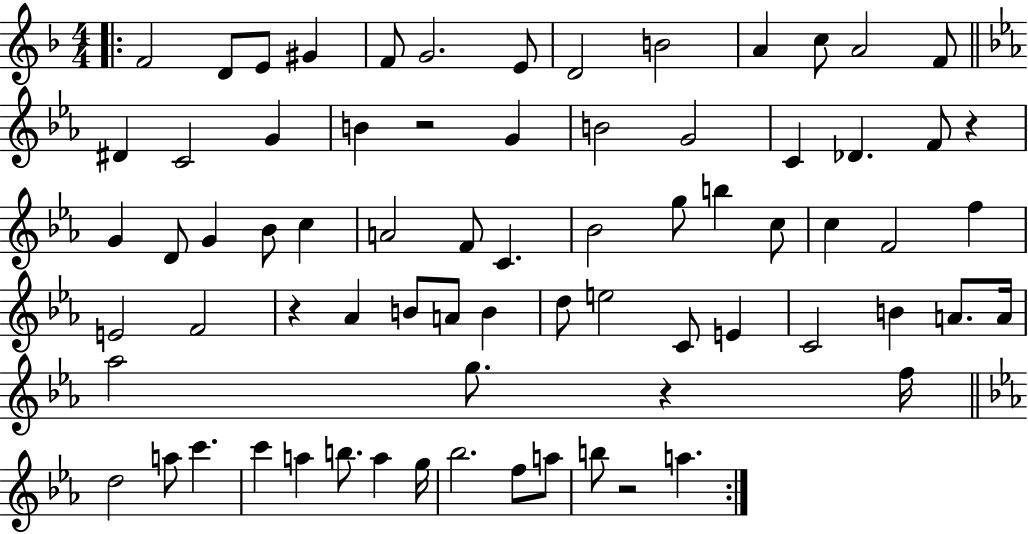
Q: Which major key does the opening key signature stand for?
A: F major